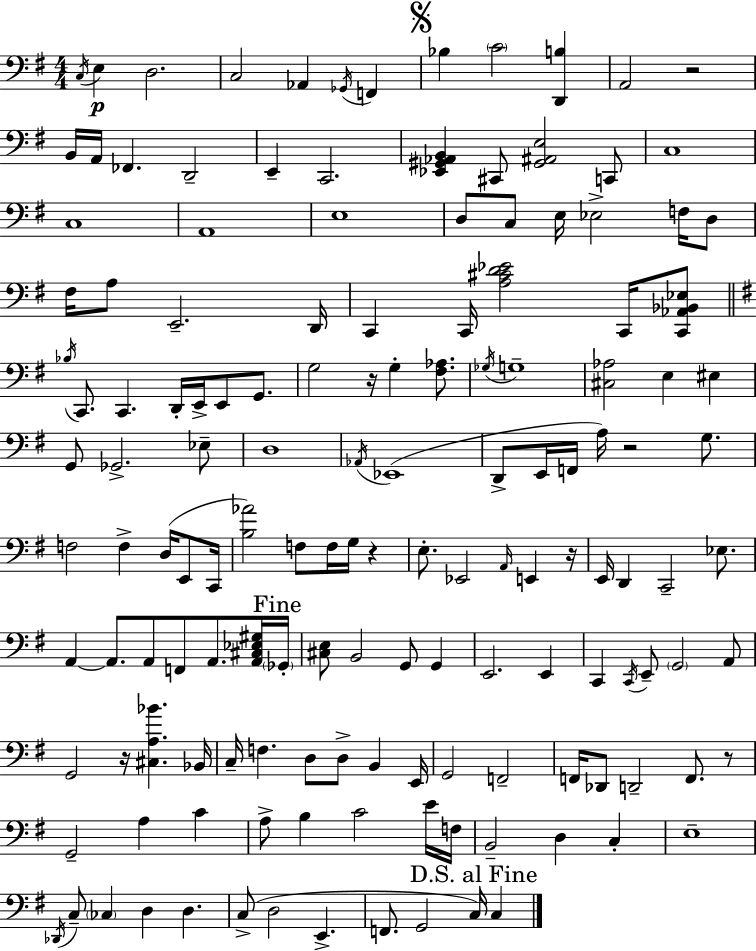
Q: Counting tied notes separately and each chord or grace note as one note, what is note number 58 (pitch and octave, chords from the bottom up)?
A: Eb3